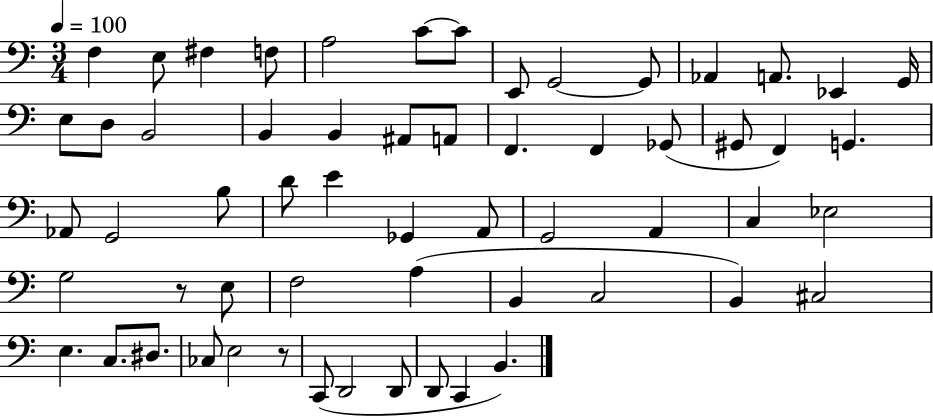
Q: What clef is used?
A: bass